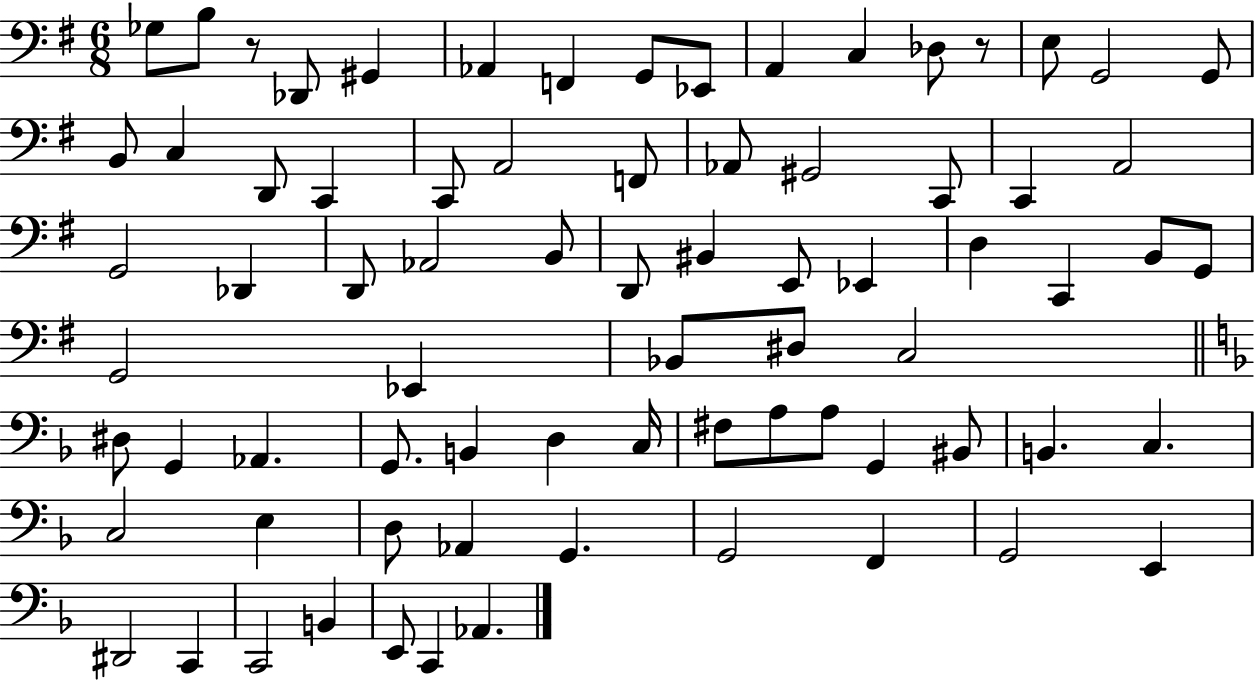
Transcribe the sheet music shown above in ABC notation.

X:1
T:
M:6/8
L:1/8
K:G clef=bass
_G, B, z _D,, ^G,,2 | _A,,2 =F,,2 G,, _E,, | A,,2 C,2 _D, z | E, G,,4 G,, |
B,, C,2 D,, C,,2 | C,, A,,4 =F,, | _A,, ^G,,4 C,, | C,,2 A,,4 |
G,,4 _D,,2 | D,, _A,,4 B,, | D,, ^B,,2 E,, _E,,2 | D,2 C,,2 B,, G,, |
G,,4 _E,,2 | _B,, ^D, C,4 ||
K:F clef=bass
^D, G,,2 _A,,3 | G,,3/2 =B,,2 D,2 C,/2 | ^F, A, A, G,,2 ^B,, | =B,,3 C,3 |
C,4 E,2 | D, _A,,2 G,,3 | G,,4 F,,2 | G,,4 E,,2 |
^D,,4 C,,2 | C,,4 =B,,2 | E,, C,,2 _A,,3 |]